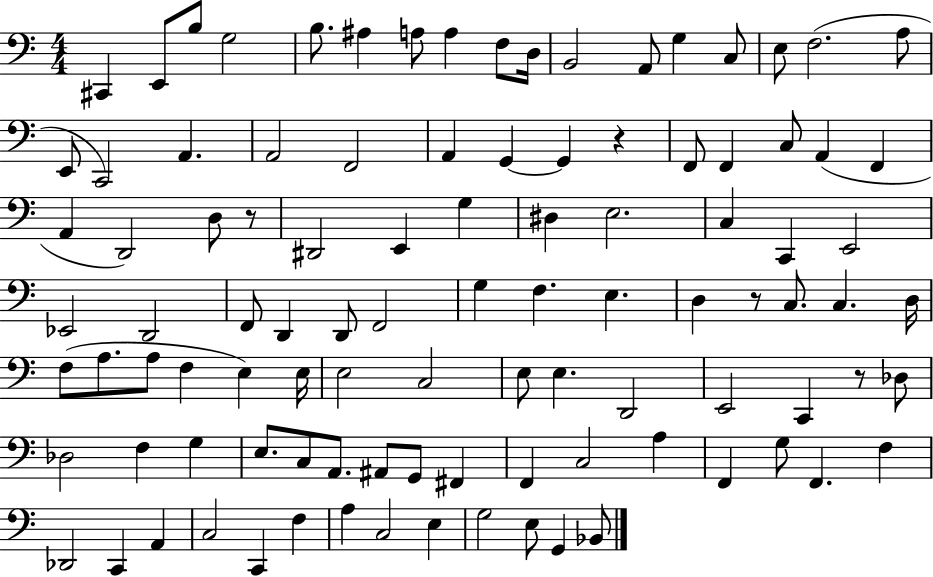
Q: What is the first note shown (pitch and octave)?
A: C#2